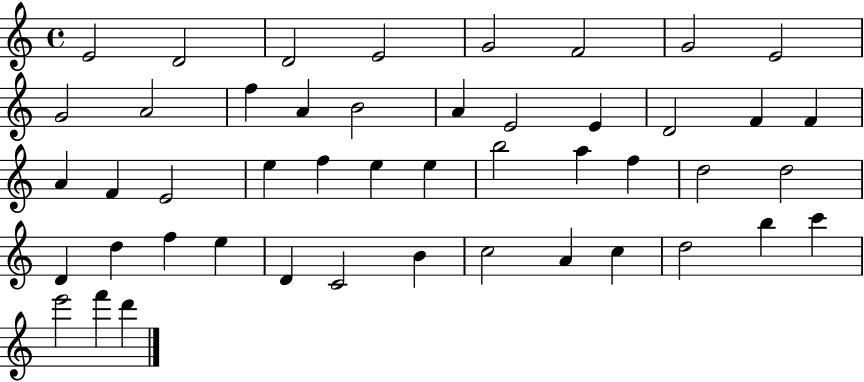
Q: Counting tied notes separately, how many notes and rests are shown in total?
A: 47